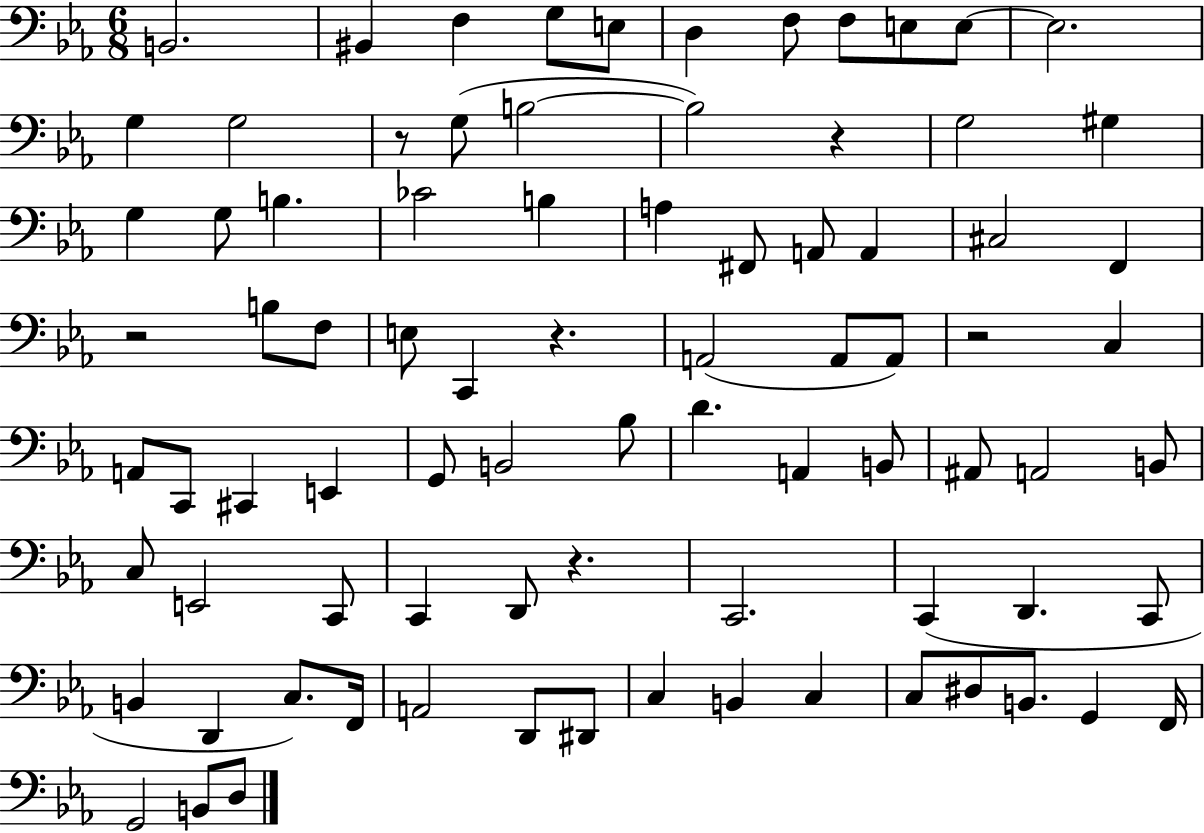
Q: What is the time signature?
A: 6/8